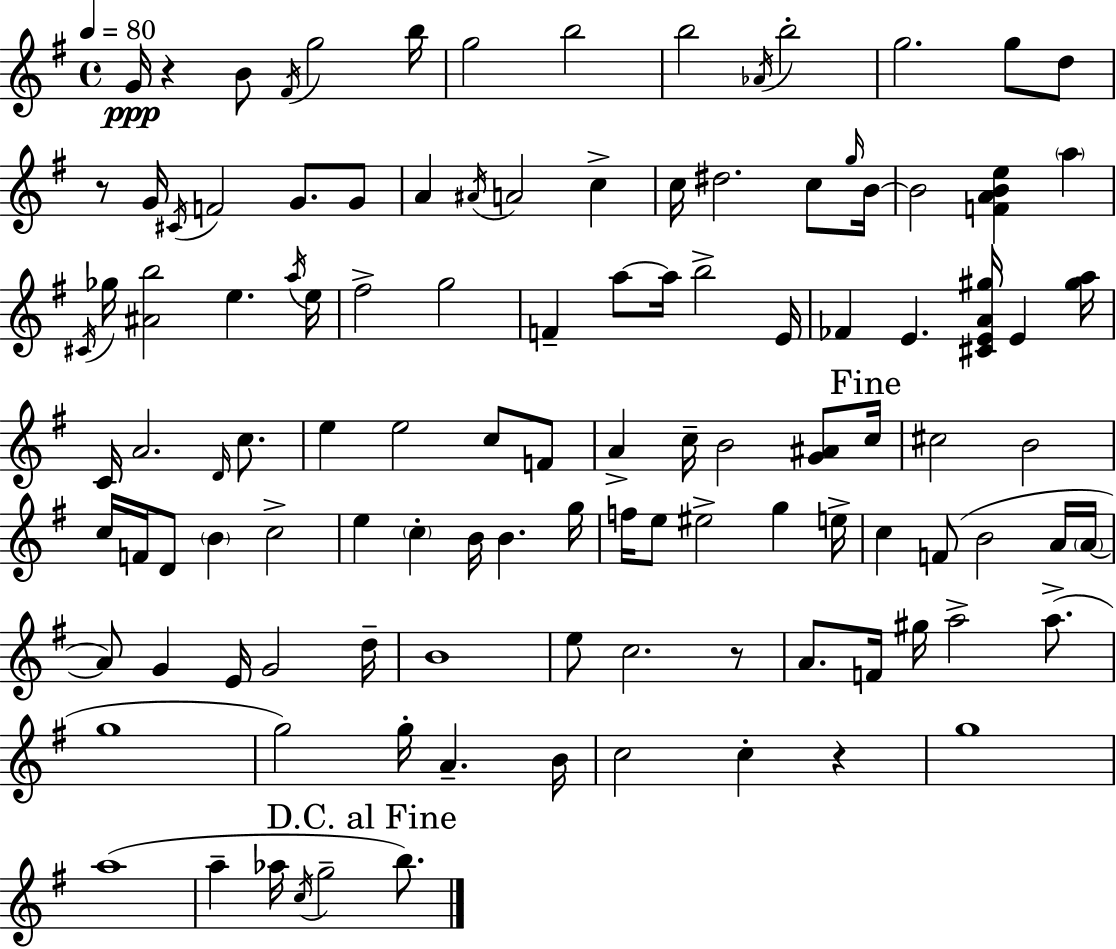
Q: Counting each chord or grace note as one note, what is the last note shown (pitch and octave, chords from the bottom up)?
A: B5